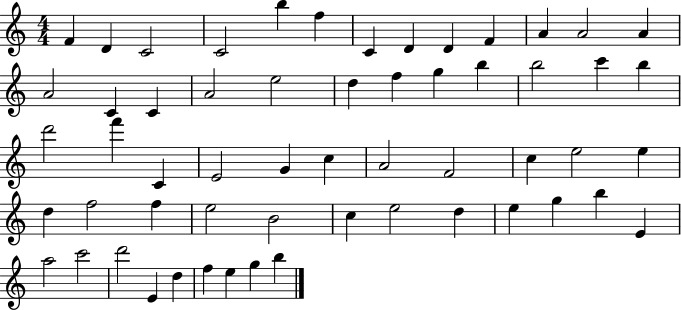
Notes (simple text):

F4/q D4/q C4/h C4/h B5/q F5/q C4/q D4/q D4/q F4/q A4/q A4/h A4/q A4/h C4/q C4/q A4/h E5/h D5/q F5/q G5/q B5/q B5/h C6/q B5/q D6/h F6/q C4/q E4/h G4/q C5/q A4/h F4/h C5/q E5/h E5/q D5/q F5/h F5/q E5/h B4/h C5/q E5/h D5/q E5/q G5/q B5/q E4/q A5/h C6/h D6/h E4/q D5/q F5/q E5/q G5/q B5/q